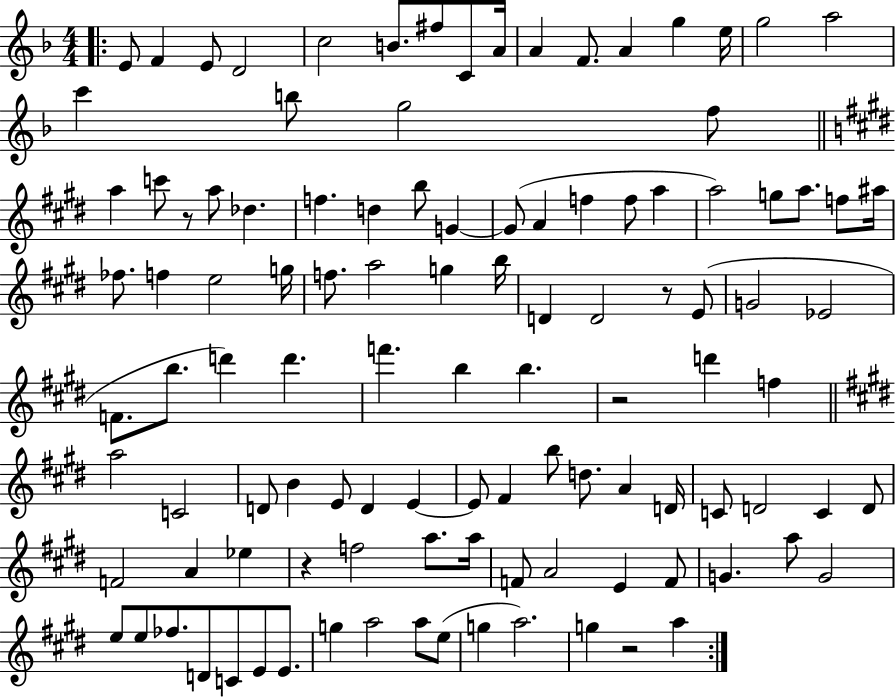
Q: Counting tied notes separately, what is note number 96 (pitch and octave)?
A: E4